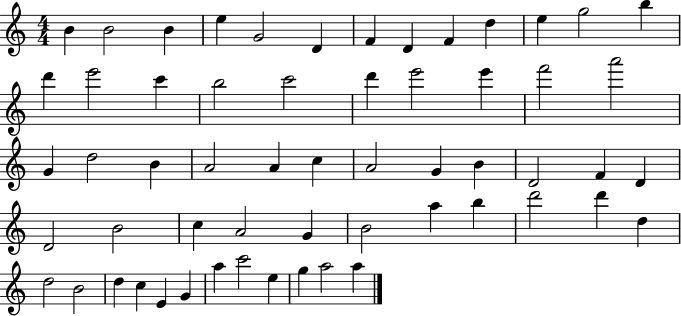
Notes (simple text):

B4/q B4/h B4/q E5/q G4/h D4/q F4/q D4/q F4/q D5/q E5/q G5/h B5/q D6/q E6/h C6/q B5/h C6/h D6/q E6/h E6/q F6/h A6/h G4/q D5/h B4/q A4/h A4/q C5/q A4/h G4/q B4/q D4/h F4/q D4/q D4/h B4/h C5/q A4/h G4/q B4/h A5/q B5/q D6/h D6/q D5/q D5/h B4/h D5/q C5/q E4/q G4/q A5/q C6/h E5/q G5/q A5/h A5/q